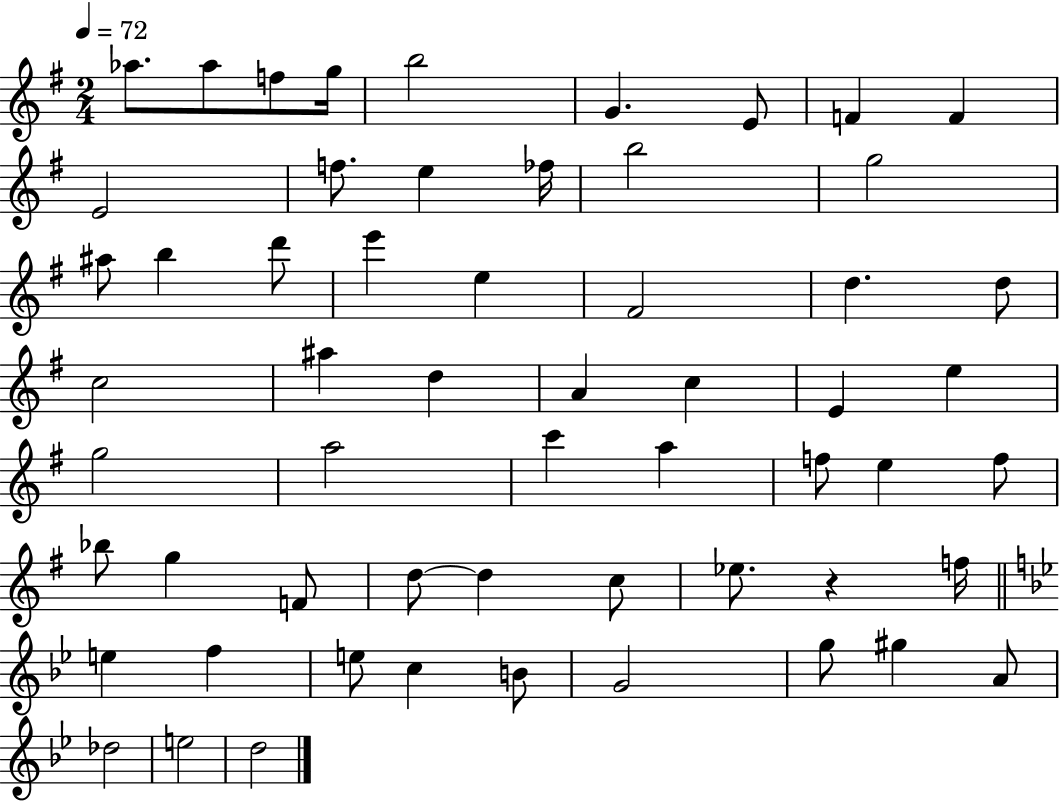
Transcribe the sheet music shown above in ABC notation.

X:1
T:
M:2/4
L:1/8
Q:1/4=72
K:G
_a3/2 _a =f g/2 | b4 | G3 E | =F2 =F2 |
E4 | =f3/2 e2 _f/2 | b4 | g4 |
^a b2 d' | e'2 e2 | F4 | d3 d |
c4 | ^a2 d2 | A2 c2 | E2 e2 |
g4 | a4 | c'2 a2 | =f e2 =f |
_b g2 =F | d- d2 c | _e3/2 z2 =f/2 ||
K:Bb
=e2 f2 | =e c2 =B | G4 | g ^g2 A |
_d4 | =e4 | d4 |]